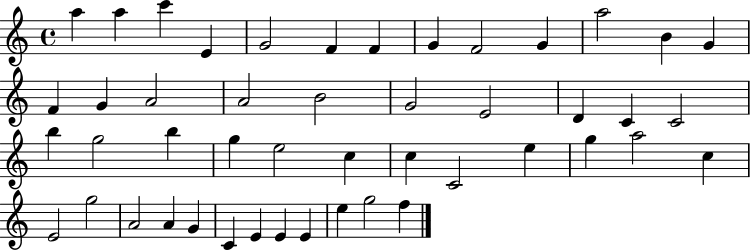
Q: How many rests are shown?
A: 0